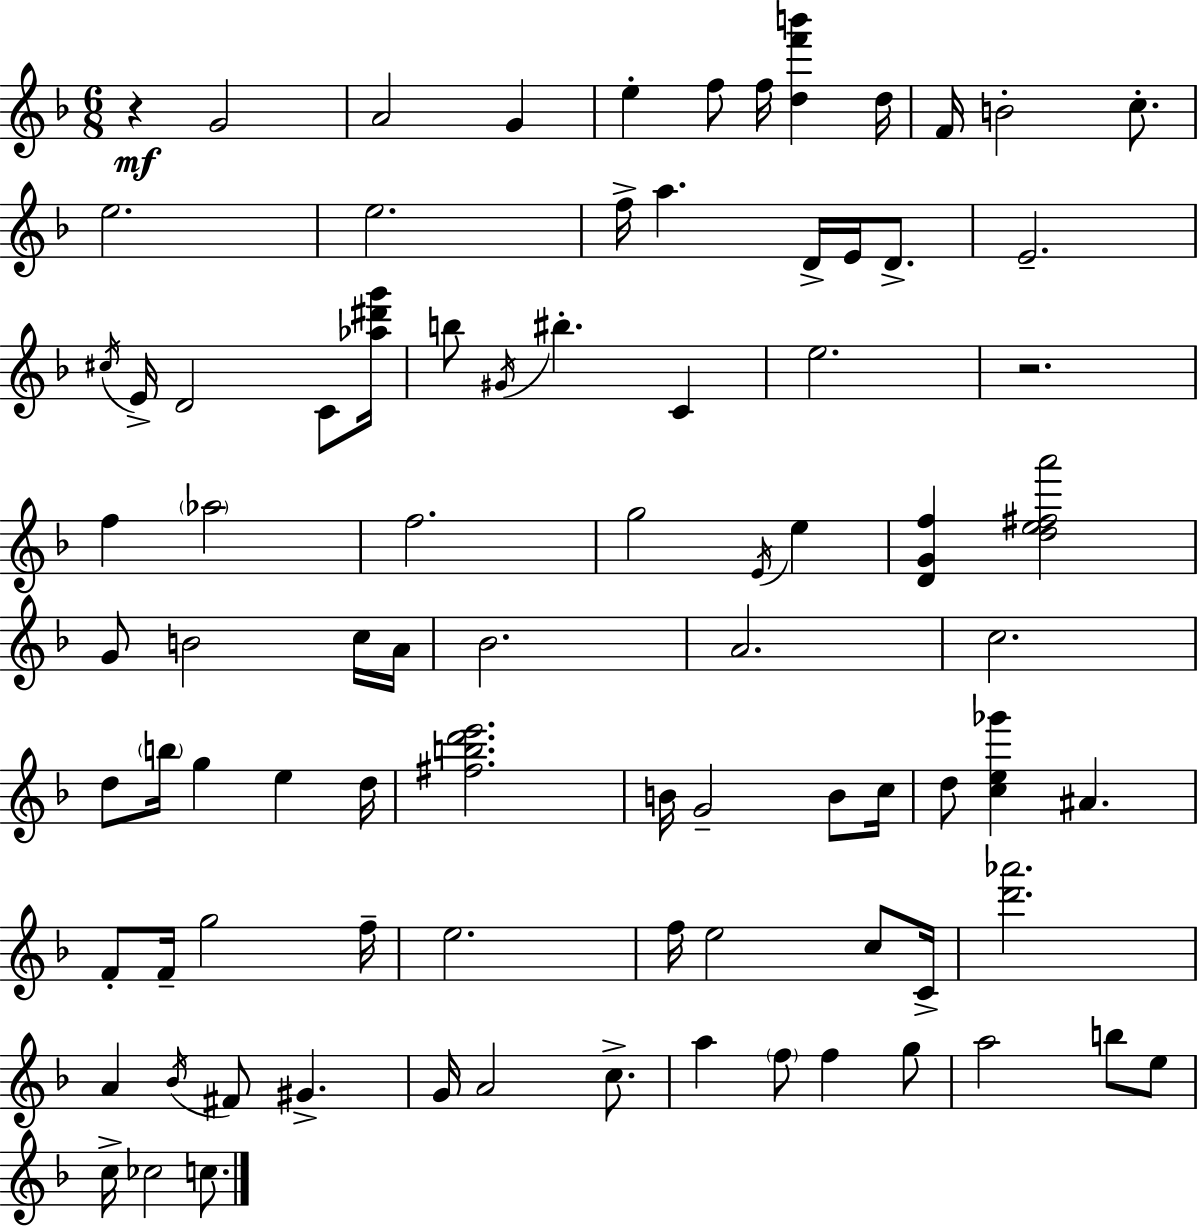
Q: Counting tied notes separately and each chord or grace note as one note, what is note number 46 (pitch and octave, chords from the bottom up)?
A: B5